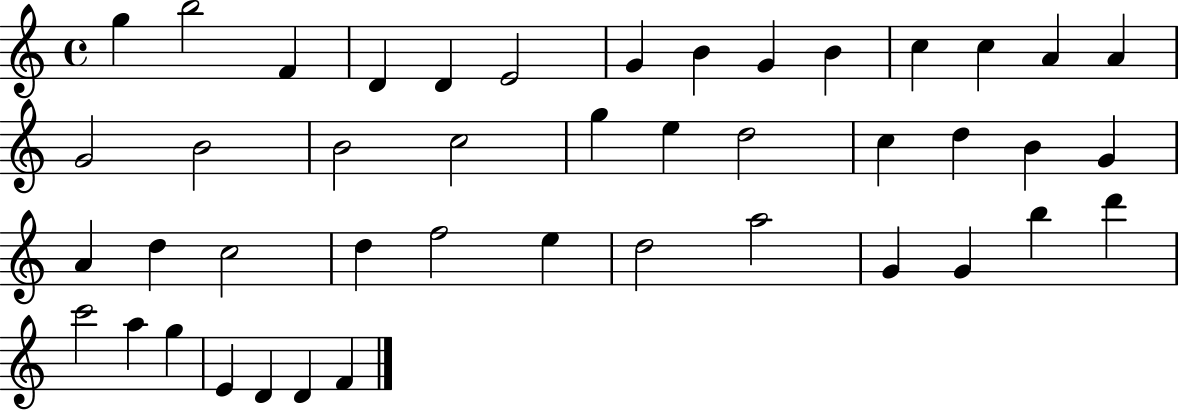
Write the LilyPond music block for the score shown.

{
  \clef treble
  \time 4/4
  \defaultTimeSignature
  \key c \major
  g''4 b''2 f'4 | d'4 d'4 e'2 | g'4 b'4 g'4 b'4 | c''4 c''4 a'4 a'4 | \break g'2 b'2 | b'2 c''2 | g''4 e''4 d''2 | c''4 d''4 b'4 g'4 | \break a'4 d''4 c''2 | d''4 f''2 e''4 | d''2 a''2 | g'4 g'4 b''4 d'''4 | \break c'''2 a''4 g''4 | e'4 d'4 d'4 f'4 | \bar "|."
}